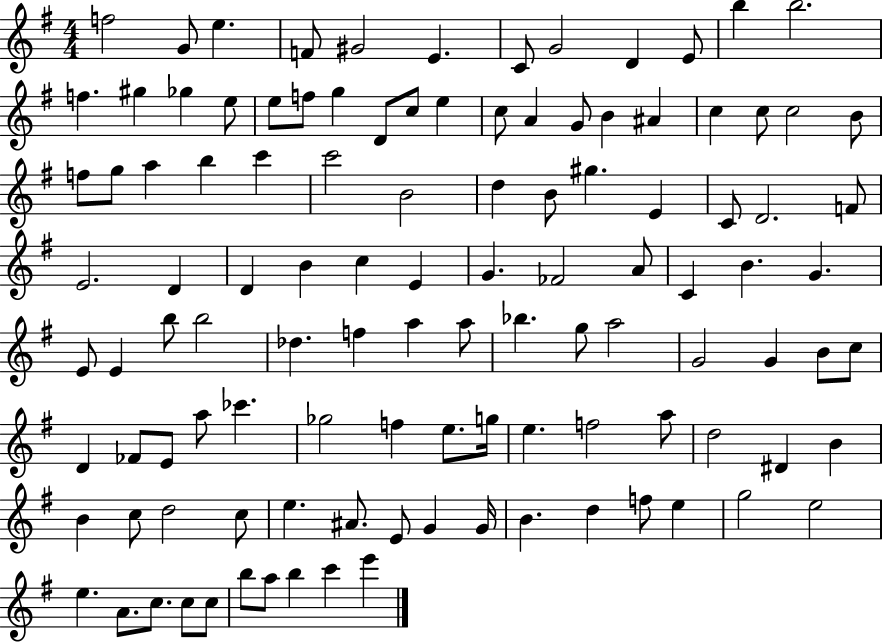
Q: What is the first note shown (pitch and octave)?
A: F5